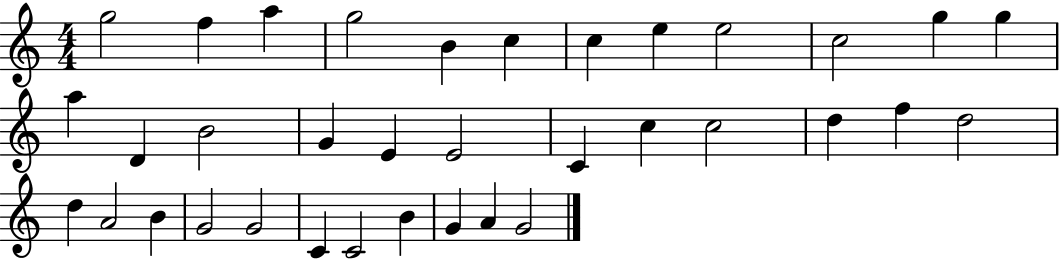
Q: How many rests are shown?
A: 0